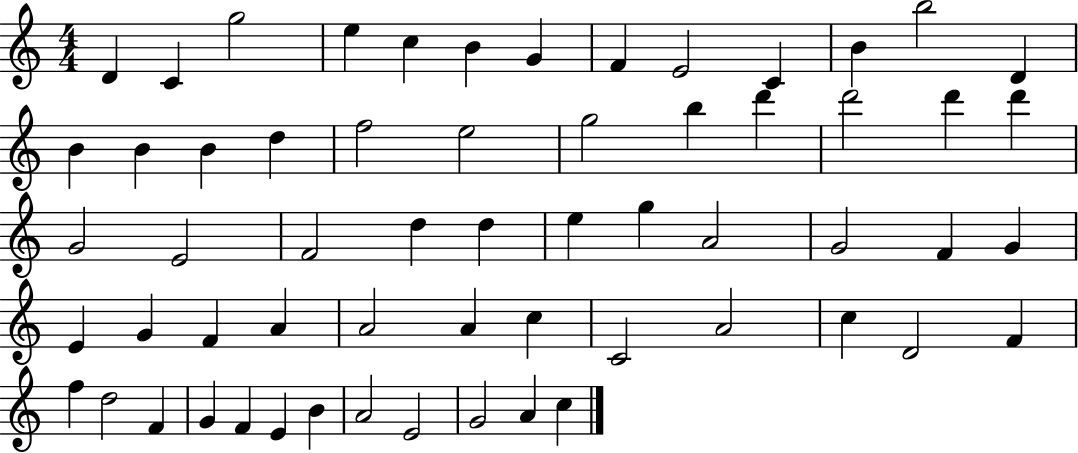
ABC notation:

X:1
T:
M:4/4
L:1/8
K:C
D2 C2 g4 | e2 c2 B2 G2 | F2 E4 C2 | B2 b4 D2 |
B2 B2 B2 d2 | f4 e4 | g4 b2 d'2 | d'4 d'2 d'2 |
G4 E4 | F4 d2 d2 | e2 g2 A4 | G4 F2 G2 |
E2 G2 F2 A2 | A4 A2 c2 | C4 A4 | c2 D4 F2 |
f2 d4 F2 | G2 F2 E2 B2 | A4 E4 | G4 A2 c2 |]